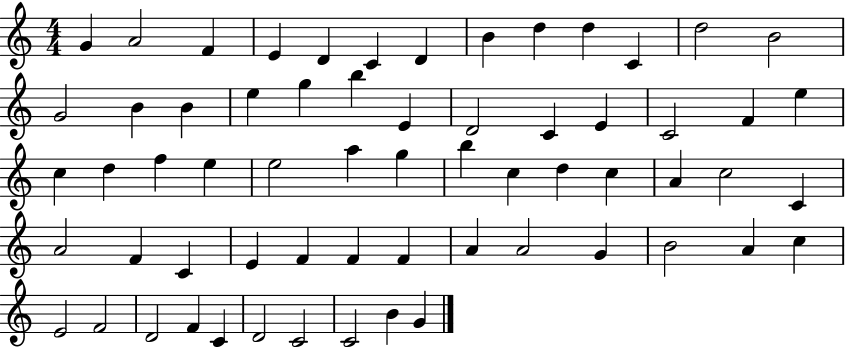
G4/q A4/h F4/q E4/q D4/q C4/q D4/q B4/q D5/q D5/q C4/q D5/h B4/h G4/h B4/q B4/q E5/q G5/q B5/q E4/q D4/h C4/q E4/q C4/h F4/q E5/q C5/q D5/q F5/q E5/q E5/h A5/q G5/q B5/q C5/q D5/q C5/q A4/q C5/h C4/q A4/h F4/q C4/q E4/q F4/q F4/q F4/q A4/q A4/h G4/q B4/h A4/q C5/q E4/h F4/h D4/h F4/q C4/q D4/h C4/h C4/h B4/q G4/q